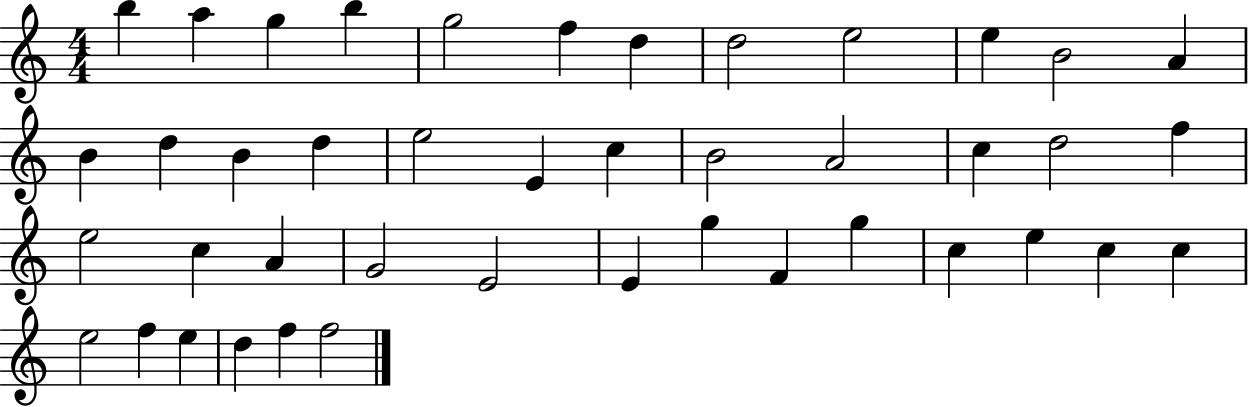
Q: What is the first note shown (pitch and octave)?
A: B5